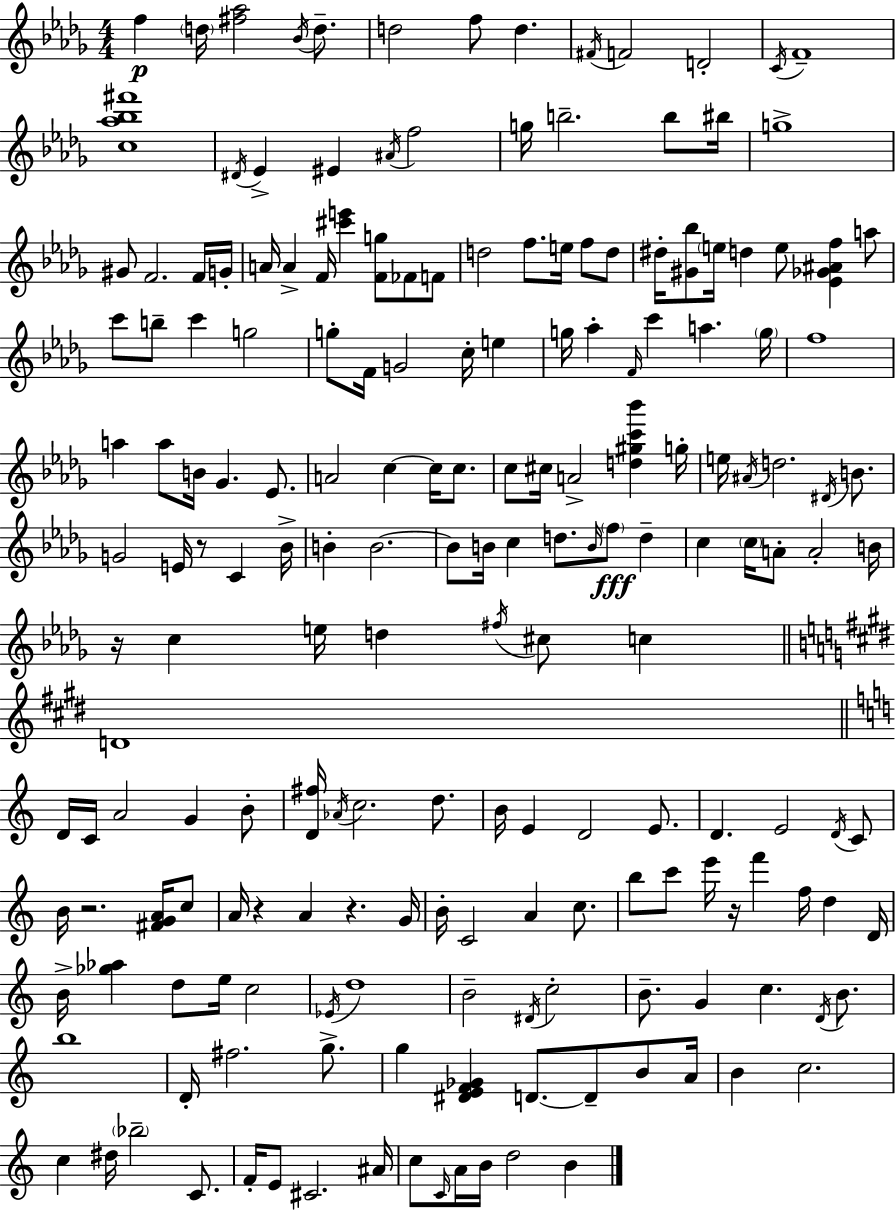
F5/q D5/s [F#5,Ab5]/h {Bb4/s} D5/e. D5/h F5/e D5/q. {F#4/s} F4/h D4/h {C4/s} F4/w [C5,Ab5,Bb5,F#6]/w {D#4/s} Eb4/q E#4/q {A#4/s} F5/h G5/s B5/h. B5/e B#5/s G5/w G#4/e F4/h. F4/s G4/s A4/s A4/q F4/s [C#6,E6]/q [F4,G5]/e Fb4/e F4/e D5/h F5/e. E5/s F5/e D5/e D#5/s [G#4,Bb5]/e E5/s D5/q E5/e [Eb4,Gb4,A#4,F5]/q A5/e C6/e B5/e C6/q G5/h G5/e F4/s G4/h C5/s E5/q G5/s Ab5/q {F4/s} C6/q A5/q. G5/s F5/w A5/q A5/e B4/s Gb4/q. Eb4/e. A4/h C5/q C5/s C5/e. C5/e C#5/s A4/h [D5,G#5,C6,Bb6]/q G5/s E5/s {A#4/s} D5/h. {D#4/s} B4/e. G4/h E4/s R/e C4/q Bb4/s B4/q B4/h. B4/e B4/s C5/q D5/e. {B4/s} F5/e D5/q C5/q C5/s A4/e A4/h B4/s R/s C5/q E5/s D5/q {F#5/s} C#5/e C5/q D4/w D4/s C4/s A4/h G4/q B4/e [D4,F#5]/s {Ab4/s} C5/h. D5/e. B4/s E4/q D4/h E4/e. D4/q. E4/h {D4/s} C4/e B4/s R/h. [F#4,G4,A4]/s C5/e A4/s R/q A4/q R/q. G4/s B4/s C4/h A4/q C5/e. B5/e C6/e E6/s R/s F6/q F5/s D5/q D4/s B4/s [Gb5,Ab5]/q D5/e E5/s C5/h {Eb4/s} D5/w B4/h {D#4/s} C5/h B4/e. G4/q C5/q. {D4/s} B4/e. B5/w D4/s F#5/h. G5/e. G5/q [D#4,E4,F4,Gb4]/q D4/e. D4/e B4/e A4/s B4/q C5/h. C5/q D#5/s Bb5/h C4/e. F4/s E4/e C#4/h. A#4/s C5/e {C4/s} A4/s B4/s D5/h B4/q